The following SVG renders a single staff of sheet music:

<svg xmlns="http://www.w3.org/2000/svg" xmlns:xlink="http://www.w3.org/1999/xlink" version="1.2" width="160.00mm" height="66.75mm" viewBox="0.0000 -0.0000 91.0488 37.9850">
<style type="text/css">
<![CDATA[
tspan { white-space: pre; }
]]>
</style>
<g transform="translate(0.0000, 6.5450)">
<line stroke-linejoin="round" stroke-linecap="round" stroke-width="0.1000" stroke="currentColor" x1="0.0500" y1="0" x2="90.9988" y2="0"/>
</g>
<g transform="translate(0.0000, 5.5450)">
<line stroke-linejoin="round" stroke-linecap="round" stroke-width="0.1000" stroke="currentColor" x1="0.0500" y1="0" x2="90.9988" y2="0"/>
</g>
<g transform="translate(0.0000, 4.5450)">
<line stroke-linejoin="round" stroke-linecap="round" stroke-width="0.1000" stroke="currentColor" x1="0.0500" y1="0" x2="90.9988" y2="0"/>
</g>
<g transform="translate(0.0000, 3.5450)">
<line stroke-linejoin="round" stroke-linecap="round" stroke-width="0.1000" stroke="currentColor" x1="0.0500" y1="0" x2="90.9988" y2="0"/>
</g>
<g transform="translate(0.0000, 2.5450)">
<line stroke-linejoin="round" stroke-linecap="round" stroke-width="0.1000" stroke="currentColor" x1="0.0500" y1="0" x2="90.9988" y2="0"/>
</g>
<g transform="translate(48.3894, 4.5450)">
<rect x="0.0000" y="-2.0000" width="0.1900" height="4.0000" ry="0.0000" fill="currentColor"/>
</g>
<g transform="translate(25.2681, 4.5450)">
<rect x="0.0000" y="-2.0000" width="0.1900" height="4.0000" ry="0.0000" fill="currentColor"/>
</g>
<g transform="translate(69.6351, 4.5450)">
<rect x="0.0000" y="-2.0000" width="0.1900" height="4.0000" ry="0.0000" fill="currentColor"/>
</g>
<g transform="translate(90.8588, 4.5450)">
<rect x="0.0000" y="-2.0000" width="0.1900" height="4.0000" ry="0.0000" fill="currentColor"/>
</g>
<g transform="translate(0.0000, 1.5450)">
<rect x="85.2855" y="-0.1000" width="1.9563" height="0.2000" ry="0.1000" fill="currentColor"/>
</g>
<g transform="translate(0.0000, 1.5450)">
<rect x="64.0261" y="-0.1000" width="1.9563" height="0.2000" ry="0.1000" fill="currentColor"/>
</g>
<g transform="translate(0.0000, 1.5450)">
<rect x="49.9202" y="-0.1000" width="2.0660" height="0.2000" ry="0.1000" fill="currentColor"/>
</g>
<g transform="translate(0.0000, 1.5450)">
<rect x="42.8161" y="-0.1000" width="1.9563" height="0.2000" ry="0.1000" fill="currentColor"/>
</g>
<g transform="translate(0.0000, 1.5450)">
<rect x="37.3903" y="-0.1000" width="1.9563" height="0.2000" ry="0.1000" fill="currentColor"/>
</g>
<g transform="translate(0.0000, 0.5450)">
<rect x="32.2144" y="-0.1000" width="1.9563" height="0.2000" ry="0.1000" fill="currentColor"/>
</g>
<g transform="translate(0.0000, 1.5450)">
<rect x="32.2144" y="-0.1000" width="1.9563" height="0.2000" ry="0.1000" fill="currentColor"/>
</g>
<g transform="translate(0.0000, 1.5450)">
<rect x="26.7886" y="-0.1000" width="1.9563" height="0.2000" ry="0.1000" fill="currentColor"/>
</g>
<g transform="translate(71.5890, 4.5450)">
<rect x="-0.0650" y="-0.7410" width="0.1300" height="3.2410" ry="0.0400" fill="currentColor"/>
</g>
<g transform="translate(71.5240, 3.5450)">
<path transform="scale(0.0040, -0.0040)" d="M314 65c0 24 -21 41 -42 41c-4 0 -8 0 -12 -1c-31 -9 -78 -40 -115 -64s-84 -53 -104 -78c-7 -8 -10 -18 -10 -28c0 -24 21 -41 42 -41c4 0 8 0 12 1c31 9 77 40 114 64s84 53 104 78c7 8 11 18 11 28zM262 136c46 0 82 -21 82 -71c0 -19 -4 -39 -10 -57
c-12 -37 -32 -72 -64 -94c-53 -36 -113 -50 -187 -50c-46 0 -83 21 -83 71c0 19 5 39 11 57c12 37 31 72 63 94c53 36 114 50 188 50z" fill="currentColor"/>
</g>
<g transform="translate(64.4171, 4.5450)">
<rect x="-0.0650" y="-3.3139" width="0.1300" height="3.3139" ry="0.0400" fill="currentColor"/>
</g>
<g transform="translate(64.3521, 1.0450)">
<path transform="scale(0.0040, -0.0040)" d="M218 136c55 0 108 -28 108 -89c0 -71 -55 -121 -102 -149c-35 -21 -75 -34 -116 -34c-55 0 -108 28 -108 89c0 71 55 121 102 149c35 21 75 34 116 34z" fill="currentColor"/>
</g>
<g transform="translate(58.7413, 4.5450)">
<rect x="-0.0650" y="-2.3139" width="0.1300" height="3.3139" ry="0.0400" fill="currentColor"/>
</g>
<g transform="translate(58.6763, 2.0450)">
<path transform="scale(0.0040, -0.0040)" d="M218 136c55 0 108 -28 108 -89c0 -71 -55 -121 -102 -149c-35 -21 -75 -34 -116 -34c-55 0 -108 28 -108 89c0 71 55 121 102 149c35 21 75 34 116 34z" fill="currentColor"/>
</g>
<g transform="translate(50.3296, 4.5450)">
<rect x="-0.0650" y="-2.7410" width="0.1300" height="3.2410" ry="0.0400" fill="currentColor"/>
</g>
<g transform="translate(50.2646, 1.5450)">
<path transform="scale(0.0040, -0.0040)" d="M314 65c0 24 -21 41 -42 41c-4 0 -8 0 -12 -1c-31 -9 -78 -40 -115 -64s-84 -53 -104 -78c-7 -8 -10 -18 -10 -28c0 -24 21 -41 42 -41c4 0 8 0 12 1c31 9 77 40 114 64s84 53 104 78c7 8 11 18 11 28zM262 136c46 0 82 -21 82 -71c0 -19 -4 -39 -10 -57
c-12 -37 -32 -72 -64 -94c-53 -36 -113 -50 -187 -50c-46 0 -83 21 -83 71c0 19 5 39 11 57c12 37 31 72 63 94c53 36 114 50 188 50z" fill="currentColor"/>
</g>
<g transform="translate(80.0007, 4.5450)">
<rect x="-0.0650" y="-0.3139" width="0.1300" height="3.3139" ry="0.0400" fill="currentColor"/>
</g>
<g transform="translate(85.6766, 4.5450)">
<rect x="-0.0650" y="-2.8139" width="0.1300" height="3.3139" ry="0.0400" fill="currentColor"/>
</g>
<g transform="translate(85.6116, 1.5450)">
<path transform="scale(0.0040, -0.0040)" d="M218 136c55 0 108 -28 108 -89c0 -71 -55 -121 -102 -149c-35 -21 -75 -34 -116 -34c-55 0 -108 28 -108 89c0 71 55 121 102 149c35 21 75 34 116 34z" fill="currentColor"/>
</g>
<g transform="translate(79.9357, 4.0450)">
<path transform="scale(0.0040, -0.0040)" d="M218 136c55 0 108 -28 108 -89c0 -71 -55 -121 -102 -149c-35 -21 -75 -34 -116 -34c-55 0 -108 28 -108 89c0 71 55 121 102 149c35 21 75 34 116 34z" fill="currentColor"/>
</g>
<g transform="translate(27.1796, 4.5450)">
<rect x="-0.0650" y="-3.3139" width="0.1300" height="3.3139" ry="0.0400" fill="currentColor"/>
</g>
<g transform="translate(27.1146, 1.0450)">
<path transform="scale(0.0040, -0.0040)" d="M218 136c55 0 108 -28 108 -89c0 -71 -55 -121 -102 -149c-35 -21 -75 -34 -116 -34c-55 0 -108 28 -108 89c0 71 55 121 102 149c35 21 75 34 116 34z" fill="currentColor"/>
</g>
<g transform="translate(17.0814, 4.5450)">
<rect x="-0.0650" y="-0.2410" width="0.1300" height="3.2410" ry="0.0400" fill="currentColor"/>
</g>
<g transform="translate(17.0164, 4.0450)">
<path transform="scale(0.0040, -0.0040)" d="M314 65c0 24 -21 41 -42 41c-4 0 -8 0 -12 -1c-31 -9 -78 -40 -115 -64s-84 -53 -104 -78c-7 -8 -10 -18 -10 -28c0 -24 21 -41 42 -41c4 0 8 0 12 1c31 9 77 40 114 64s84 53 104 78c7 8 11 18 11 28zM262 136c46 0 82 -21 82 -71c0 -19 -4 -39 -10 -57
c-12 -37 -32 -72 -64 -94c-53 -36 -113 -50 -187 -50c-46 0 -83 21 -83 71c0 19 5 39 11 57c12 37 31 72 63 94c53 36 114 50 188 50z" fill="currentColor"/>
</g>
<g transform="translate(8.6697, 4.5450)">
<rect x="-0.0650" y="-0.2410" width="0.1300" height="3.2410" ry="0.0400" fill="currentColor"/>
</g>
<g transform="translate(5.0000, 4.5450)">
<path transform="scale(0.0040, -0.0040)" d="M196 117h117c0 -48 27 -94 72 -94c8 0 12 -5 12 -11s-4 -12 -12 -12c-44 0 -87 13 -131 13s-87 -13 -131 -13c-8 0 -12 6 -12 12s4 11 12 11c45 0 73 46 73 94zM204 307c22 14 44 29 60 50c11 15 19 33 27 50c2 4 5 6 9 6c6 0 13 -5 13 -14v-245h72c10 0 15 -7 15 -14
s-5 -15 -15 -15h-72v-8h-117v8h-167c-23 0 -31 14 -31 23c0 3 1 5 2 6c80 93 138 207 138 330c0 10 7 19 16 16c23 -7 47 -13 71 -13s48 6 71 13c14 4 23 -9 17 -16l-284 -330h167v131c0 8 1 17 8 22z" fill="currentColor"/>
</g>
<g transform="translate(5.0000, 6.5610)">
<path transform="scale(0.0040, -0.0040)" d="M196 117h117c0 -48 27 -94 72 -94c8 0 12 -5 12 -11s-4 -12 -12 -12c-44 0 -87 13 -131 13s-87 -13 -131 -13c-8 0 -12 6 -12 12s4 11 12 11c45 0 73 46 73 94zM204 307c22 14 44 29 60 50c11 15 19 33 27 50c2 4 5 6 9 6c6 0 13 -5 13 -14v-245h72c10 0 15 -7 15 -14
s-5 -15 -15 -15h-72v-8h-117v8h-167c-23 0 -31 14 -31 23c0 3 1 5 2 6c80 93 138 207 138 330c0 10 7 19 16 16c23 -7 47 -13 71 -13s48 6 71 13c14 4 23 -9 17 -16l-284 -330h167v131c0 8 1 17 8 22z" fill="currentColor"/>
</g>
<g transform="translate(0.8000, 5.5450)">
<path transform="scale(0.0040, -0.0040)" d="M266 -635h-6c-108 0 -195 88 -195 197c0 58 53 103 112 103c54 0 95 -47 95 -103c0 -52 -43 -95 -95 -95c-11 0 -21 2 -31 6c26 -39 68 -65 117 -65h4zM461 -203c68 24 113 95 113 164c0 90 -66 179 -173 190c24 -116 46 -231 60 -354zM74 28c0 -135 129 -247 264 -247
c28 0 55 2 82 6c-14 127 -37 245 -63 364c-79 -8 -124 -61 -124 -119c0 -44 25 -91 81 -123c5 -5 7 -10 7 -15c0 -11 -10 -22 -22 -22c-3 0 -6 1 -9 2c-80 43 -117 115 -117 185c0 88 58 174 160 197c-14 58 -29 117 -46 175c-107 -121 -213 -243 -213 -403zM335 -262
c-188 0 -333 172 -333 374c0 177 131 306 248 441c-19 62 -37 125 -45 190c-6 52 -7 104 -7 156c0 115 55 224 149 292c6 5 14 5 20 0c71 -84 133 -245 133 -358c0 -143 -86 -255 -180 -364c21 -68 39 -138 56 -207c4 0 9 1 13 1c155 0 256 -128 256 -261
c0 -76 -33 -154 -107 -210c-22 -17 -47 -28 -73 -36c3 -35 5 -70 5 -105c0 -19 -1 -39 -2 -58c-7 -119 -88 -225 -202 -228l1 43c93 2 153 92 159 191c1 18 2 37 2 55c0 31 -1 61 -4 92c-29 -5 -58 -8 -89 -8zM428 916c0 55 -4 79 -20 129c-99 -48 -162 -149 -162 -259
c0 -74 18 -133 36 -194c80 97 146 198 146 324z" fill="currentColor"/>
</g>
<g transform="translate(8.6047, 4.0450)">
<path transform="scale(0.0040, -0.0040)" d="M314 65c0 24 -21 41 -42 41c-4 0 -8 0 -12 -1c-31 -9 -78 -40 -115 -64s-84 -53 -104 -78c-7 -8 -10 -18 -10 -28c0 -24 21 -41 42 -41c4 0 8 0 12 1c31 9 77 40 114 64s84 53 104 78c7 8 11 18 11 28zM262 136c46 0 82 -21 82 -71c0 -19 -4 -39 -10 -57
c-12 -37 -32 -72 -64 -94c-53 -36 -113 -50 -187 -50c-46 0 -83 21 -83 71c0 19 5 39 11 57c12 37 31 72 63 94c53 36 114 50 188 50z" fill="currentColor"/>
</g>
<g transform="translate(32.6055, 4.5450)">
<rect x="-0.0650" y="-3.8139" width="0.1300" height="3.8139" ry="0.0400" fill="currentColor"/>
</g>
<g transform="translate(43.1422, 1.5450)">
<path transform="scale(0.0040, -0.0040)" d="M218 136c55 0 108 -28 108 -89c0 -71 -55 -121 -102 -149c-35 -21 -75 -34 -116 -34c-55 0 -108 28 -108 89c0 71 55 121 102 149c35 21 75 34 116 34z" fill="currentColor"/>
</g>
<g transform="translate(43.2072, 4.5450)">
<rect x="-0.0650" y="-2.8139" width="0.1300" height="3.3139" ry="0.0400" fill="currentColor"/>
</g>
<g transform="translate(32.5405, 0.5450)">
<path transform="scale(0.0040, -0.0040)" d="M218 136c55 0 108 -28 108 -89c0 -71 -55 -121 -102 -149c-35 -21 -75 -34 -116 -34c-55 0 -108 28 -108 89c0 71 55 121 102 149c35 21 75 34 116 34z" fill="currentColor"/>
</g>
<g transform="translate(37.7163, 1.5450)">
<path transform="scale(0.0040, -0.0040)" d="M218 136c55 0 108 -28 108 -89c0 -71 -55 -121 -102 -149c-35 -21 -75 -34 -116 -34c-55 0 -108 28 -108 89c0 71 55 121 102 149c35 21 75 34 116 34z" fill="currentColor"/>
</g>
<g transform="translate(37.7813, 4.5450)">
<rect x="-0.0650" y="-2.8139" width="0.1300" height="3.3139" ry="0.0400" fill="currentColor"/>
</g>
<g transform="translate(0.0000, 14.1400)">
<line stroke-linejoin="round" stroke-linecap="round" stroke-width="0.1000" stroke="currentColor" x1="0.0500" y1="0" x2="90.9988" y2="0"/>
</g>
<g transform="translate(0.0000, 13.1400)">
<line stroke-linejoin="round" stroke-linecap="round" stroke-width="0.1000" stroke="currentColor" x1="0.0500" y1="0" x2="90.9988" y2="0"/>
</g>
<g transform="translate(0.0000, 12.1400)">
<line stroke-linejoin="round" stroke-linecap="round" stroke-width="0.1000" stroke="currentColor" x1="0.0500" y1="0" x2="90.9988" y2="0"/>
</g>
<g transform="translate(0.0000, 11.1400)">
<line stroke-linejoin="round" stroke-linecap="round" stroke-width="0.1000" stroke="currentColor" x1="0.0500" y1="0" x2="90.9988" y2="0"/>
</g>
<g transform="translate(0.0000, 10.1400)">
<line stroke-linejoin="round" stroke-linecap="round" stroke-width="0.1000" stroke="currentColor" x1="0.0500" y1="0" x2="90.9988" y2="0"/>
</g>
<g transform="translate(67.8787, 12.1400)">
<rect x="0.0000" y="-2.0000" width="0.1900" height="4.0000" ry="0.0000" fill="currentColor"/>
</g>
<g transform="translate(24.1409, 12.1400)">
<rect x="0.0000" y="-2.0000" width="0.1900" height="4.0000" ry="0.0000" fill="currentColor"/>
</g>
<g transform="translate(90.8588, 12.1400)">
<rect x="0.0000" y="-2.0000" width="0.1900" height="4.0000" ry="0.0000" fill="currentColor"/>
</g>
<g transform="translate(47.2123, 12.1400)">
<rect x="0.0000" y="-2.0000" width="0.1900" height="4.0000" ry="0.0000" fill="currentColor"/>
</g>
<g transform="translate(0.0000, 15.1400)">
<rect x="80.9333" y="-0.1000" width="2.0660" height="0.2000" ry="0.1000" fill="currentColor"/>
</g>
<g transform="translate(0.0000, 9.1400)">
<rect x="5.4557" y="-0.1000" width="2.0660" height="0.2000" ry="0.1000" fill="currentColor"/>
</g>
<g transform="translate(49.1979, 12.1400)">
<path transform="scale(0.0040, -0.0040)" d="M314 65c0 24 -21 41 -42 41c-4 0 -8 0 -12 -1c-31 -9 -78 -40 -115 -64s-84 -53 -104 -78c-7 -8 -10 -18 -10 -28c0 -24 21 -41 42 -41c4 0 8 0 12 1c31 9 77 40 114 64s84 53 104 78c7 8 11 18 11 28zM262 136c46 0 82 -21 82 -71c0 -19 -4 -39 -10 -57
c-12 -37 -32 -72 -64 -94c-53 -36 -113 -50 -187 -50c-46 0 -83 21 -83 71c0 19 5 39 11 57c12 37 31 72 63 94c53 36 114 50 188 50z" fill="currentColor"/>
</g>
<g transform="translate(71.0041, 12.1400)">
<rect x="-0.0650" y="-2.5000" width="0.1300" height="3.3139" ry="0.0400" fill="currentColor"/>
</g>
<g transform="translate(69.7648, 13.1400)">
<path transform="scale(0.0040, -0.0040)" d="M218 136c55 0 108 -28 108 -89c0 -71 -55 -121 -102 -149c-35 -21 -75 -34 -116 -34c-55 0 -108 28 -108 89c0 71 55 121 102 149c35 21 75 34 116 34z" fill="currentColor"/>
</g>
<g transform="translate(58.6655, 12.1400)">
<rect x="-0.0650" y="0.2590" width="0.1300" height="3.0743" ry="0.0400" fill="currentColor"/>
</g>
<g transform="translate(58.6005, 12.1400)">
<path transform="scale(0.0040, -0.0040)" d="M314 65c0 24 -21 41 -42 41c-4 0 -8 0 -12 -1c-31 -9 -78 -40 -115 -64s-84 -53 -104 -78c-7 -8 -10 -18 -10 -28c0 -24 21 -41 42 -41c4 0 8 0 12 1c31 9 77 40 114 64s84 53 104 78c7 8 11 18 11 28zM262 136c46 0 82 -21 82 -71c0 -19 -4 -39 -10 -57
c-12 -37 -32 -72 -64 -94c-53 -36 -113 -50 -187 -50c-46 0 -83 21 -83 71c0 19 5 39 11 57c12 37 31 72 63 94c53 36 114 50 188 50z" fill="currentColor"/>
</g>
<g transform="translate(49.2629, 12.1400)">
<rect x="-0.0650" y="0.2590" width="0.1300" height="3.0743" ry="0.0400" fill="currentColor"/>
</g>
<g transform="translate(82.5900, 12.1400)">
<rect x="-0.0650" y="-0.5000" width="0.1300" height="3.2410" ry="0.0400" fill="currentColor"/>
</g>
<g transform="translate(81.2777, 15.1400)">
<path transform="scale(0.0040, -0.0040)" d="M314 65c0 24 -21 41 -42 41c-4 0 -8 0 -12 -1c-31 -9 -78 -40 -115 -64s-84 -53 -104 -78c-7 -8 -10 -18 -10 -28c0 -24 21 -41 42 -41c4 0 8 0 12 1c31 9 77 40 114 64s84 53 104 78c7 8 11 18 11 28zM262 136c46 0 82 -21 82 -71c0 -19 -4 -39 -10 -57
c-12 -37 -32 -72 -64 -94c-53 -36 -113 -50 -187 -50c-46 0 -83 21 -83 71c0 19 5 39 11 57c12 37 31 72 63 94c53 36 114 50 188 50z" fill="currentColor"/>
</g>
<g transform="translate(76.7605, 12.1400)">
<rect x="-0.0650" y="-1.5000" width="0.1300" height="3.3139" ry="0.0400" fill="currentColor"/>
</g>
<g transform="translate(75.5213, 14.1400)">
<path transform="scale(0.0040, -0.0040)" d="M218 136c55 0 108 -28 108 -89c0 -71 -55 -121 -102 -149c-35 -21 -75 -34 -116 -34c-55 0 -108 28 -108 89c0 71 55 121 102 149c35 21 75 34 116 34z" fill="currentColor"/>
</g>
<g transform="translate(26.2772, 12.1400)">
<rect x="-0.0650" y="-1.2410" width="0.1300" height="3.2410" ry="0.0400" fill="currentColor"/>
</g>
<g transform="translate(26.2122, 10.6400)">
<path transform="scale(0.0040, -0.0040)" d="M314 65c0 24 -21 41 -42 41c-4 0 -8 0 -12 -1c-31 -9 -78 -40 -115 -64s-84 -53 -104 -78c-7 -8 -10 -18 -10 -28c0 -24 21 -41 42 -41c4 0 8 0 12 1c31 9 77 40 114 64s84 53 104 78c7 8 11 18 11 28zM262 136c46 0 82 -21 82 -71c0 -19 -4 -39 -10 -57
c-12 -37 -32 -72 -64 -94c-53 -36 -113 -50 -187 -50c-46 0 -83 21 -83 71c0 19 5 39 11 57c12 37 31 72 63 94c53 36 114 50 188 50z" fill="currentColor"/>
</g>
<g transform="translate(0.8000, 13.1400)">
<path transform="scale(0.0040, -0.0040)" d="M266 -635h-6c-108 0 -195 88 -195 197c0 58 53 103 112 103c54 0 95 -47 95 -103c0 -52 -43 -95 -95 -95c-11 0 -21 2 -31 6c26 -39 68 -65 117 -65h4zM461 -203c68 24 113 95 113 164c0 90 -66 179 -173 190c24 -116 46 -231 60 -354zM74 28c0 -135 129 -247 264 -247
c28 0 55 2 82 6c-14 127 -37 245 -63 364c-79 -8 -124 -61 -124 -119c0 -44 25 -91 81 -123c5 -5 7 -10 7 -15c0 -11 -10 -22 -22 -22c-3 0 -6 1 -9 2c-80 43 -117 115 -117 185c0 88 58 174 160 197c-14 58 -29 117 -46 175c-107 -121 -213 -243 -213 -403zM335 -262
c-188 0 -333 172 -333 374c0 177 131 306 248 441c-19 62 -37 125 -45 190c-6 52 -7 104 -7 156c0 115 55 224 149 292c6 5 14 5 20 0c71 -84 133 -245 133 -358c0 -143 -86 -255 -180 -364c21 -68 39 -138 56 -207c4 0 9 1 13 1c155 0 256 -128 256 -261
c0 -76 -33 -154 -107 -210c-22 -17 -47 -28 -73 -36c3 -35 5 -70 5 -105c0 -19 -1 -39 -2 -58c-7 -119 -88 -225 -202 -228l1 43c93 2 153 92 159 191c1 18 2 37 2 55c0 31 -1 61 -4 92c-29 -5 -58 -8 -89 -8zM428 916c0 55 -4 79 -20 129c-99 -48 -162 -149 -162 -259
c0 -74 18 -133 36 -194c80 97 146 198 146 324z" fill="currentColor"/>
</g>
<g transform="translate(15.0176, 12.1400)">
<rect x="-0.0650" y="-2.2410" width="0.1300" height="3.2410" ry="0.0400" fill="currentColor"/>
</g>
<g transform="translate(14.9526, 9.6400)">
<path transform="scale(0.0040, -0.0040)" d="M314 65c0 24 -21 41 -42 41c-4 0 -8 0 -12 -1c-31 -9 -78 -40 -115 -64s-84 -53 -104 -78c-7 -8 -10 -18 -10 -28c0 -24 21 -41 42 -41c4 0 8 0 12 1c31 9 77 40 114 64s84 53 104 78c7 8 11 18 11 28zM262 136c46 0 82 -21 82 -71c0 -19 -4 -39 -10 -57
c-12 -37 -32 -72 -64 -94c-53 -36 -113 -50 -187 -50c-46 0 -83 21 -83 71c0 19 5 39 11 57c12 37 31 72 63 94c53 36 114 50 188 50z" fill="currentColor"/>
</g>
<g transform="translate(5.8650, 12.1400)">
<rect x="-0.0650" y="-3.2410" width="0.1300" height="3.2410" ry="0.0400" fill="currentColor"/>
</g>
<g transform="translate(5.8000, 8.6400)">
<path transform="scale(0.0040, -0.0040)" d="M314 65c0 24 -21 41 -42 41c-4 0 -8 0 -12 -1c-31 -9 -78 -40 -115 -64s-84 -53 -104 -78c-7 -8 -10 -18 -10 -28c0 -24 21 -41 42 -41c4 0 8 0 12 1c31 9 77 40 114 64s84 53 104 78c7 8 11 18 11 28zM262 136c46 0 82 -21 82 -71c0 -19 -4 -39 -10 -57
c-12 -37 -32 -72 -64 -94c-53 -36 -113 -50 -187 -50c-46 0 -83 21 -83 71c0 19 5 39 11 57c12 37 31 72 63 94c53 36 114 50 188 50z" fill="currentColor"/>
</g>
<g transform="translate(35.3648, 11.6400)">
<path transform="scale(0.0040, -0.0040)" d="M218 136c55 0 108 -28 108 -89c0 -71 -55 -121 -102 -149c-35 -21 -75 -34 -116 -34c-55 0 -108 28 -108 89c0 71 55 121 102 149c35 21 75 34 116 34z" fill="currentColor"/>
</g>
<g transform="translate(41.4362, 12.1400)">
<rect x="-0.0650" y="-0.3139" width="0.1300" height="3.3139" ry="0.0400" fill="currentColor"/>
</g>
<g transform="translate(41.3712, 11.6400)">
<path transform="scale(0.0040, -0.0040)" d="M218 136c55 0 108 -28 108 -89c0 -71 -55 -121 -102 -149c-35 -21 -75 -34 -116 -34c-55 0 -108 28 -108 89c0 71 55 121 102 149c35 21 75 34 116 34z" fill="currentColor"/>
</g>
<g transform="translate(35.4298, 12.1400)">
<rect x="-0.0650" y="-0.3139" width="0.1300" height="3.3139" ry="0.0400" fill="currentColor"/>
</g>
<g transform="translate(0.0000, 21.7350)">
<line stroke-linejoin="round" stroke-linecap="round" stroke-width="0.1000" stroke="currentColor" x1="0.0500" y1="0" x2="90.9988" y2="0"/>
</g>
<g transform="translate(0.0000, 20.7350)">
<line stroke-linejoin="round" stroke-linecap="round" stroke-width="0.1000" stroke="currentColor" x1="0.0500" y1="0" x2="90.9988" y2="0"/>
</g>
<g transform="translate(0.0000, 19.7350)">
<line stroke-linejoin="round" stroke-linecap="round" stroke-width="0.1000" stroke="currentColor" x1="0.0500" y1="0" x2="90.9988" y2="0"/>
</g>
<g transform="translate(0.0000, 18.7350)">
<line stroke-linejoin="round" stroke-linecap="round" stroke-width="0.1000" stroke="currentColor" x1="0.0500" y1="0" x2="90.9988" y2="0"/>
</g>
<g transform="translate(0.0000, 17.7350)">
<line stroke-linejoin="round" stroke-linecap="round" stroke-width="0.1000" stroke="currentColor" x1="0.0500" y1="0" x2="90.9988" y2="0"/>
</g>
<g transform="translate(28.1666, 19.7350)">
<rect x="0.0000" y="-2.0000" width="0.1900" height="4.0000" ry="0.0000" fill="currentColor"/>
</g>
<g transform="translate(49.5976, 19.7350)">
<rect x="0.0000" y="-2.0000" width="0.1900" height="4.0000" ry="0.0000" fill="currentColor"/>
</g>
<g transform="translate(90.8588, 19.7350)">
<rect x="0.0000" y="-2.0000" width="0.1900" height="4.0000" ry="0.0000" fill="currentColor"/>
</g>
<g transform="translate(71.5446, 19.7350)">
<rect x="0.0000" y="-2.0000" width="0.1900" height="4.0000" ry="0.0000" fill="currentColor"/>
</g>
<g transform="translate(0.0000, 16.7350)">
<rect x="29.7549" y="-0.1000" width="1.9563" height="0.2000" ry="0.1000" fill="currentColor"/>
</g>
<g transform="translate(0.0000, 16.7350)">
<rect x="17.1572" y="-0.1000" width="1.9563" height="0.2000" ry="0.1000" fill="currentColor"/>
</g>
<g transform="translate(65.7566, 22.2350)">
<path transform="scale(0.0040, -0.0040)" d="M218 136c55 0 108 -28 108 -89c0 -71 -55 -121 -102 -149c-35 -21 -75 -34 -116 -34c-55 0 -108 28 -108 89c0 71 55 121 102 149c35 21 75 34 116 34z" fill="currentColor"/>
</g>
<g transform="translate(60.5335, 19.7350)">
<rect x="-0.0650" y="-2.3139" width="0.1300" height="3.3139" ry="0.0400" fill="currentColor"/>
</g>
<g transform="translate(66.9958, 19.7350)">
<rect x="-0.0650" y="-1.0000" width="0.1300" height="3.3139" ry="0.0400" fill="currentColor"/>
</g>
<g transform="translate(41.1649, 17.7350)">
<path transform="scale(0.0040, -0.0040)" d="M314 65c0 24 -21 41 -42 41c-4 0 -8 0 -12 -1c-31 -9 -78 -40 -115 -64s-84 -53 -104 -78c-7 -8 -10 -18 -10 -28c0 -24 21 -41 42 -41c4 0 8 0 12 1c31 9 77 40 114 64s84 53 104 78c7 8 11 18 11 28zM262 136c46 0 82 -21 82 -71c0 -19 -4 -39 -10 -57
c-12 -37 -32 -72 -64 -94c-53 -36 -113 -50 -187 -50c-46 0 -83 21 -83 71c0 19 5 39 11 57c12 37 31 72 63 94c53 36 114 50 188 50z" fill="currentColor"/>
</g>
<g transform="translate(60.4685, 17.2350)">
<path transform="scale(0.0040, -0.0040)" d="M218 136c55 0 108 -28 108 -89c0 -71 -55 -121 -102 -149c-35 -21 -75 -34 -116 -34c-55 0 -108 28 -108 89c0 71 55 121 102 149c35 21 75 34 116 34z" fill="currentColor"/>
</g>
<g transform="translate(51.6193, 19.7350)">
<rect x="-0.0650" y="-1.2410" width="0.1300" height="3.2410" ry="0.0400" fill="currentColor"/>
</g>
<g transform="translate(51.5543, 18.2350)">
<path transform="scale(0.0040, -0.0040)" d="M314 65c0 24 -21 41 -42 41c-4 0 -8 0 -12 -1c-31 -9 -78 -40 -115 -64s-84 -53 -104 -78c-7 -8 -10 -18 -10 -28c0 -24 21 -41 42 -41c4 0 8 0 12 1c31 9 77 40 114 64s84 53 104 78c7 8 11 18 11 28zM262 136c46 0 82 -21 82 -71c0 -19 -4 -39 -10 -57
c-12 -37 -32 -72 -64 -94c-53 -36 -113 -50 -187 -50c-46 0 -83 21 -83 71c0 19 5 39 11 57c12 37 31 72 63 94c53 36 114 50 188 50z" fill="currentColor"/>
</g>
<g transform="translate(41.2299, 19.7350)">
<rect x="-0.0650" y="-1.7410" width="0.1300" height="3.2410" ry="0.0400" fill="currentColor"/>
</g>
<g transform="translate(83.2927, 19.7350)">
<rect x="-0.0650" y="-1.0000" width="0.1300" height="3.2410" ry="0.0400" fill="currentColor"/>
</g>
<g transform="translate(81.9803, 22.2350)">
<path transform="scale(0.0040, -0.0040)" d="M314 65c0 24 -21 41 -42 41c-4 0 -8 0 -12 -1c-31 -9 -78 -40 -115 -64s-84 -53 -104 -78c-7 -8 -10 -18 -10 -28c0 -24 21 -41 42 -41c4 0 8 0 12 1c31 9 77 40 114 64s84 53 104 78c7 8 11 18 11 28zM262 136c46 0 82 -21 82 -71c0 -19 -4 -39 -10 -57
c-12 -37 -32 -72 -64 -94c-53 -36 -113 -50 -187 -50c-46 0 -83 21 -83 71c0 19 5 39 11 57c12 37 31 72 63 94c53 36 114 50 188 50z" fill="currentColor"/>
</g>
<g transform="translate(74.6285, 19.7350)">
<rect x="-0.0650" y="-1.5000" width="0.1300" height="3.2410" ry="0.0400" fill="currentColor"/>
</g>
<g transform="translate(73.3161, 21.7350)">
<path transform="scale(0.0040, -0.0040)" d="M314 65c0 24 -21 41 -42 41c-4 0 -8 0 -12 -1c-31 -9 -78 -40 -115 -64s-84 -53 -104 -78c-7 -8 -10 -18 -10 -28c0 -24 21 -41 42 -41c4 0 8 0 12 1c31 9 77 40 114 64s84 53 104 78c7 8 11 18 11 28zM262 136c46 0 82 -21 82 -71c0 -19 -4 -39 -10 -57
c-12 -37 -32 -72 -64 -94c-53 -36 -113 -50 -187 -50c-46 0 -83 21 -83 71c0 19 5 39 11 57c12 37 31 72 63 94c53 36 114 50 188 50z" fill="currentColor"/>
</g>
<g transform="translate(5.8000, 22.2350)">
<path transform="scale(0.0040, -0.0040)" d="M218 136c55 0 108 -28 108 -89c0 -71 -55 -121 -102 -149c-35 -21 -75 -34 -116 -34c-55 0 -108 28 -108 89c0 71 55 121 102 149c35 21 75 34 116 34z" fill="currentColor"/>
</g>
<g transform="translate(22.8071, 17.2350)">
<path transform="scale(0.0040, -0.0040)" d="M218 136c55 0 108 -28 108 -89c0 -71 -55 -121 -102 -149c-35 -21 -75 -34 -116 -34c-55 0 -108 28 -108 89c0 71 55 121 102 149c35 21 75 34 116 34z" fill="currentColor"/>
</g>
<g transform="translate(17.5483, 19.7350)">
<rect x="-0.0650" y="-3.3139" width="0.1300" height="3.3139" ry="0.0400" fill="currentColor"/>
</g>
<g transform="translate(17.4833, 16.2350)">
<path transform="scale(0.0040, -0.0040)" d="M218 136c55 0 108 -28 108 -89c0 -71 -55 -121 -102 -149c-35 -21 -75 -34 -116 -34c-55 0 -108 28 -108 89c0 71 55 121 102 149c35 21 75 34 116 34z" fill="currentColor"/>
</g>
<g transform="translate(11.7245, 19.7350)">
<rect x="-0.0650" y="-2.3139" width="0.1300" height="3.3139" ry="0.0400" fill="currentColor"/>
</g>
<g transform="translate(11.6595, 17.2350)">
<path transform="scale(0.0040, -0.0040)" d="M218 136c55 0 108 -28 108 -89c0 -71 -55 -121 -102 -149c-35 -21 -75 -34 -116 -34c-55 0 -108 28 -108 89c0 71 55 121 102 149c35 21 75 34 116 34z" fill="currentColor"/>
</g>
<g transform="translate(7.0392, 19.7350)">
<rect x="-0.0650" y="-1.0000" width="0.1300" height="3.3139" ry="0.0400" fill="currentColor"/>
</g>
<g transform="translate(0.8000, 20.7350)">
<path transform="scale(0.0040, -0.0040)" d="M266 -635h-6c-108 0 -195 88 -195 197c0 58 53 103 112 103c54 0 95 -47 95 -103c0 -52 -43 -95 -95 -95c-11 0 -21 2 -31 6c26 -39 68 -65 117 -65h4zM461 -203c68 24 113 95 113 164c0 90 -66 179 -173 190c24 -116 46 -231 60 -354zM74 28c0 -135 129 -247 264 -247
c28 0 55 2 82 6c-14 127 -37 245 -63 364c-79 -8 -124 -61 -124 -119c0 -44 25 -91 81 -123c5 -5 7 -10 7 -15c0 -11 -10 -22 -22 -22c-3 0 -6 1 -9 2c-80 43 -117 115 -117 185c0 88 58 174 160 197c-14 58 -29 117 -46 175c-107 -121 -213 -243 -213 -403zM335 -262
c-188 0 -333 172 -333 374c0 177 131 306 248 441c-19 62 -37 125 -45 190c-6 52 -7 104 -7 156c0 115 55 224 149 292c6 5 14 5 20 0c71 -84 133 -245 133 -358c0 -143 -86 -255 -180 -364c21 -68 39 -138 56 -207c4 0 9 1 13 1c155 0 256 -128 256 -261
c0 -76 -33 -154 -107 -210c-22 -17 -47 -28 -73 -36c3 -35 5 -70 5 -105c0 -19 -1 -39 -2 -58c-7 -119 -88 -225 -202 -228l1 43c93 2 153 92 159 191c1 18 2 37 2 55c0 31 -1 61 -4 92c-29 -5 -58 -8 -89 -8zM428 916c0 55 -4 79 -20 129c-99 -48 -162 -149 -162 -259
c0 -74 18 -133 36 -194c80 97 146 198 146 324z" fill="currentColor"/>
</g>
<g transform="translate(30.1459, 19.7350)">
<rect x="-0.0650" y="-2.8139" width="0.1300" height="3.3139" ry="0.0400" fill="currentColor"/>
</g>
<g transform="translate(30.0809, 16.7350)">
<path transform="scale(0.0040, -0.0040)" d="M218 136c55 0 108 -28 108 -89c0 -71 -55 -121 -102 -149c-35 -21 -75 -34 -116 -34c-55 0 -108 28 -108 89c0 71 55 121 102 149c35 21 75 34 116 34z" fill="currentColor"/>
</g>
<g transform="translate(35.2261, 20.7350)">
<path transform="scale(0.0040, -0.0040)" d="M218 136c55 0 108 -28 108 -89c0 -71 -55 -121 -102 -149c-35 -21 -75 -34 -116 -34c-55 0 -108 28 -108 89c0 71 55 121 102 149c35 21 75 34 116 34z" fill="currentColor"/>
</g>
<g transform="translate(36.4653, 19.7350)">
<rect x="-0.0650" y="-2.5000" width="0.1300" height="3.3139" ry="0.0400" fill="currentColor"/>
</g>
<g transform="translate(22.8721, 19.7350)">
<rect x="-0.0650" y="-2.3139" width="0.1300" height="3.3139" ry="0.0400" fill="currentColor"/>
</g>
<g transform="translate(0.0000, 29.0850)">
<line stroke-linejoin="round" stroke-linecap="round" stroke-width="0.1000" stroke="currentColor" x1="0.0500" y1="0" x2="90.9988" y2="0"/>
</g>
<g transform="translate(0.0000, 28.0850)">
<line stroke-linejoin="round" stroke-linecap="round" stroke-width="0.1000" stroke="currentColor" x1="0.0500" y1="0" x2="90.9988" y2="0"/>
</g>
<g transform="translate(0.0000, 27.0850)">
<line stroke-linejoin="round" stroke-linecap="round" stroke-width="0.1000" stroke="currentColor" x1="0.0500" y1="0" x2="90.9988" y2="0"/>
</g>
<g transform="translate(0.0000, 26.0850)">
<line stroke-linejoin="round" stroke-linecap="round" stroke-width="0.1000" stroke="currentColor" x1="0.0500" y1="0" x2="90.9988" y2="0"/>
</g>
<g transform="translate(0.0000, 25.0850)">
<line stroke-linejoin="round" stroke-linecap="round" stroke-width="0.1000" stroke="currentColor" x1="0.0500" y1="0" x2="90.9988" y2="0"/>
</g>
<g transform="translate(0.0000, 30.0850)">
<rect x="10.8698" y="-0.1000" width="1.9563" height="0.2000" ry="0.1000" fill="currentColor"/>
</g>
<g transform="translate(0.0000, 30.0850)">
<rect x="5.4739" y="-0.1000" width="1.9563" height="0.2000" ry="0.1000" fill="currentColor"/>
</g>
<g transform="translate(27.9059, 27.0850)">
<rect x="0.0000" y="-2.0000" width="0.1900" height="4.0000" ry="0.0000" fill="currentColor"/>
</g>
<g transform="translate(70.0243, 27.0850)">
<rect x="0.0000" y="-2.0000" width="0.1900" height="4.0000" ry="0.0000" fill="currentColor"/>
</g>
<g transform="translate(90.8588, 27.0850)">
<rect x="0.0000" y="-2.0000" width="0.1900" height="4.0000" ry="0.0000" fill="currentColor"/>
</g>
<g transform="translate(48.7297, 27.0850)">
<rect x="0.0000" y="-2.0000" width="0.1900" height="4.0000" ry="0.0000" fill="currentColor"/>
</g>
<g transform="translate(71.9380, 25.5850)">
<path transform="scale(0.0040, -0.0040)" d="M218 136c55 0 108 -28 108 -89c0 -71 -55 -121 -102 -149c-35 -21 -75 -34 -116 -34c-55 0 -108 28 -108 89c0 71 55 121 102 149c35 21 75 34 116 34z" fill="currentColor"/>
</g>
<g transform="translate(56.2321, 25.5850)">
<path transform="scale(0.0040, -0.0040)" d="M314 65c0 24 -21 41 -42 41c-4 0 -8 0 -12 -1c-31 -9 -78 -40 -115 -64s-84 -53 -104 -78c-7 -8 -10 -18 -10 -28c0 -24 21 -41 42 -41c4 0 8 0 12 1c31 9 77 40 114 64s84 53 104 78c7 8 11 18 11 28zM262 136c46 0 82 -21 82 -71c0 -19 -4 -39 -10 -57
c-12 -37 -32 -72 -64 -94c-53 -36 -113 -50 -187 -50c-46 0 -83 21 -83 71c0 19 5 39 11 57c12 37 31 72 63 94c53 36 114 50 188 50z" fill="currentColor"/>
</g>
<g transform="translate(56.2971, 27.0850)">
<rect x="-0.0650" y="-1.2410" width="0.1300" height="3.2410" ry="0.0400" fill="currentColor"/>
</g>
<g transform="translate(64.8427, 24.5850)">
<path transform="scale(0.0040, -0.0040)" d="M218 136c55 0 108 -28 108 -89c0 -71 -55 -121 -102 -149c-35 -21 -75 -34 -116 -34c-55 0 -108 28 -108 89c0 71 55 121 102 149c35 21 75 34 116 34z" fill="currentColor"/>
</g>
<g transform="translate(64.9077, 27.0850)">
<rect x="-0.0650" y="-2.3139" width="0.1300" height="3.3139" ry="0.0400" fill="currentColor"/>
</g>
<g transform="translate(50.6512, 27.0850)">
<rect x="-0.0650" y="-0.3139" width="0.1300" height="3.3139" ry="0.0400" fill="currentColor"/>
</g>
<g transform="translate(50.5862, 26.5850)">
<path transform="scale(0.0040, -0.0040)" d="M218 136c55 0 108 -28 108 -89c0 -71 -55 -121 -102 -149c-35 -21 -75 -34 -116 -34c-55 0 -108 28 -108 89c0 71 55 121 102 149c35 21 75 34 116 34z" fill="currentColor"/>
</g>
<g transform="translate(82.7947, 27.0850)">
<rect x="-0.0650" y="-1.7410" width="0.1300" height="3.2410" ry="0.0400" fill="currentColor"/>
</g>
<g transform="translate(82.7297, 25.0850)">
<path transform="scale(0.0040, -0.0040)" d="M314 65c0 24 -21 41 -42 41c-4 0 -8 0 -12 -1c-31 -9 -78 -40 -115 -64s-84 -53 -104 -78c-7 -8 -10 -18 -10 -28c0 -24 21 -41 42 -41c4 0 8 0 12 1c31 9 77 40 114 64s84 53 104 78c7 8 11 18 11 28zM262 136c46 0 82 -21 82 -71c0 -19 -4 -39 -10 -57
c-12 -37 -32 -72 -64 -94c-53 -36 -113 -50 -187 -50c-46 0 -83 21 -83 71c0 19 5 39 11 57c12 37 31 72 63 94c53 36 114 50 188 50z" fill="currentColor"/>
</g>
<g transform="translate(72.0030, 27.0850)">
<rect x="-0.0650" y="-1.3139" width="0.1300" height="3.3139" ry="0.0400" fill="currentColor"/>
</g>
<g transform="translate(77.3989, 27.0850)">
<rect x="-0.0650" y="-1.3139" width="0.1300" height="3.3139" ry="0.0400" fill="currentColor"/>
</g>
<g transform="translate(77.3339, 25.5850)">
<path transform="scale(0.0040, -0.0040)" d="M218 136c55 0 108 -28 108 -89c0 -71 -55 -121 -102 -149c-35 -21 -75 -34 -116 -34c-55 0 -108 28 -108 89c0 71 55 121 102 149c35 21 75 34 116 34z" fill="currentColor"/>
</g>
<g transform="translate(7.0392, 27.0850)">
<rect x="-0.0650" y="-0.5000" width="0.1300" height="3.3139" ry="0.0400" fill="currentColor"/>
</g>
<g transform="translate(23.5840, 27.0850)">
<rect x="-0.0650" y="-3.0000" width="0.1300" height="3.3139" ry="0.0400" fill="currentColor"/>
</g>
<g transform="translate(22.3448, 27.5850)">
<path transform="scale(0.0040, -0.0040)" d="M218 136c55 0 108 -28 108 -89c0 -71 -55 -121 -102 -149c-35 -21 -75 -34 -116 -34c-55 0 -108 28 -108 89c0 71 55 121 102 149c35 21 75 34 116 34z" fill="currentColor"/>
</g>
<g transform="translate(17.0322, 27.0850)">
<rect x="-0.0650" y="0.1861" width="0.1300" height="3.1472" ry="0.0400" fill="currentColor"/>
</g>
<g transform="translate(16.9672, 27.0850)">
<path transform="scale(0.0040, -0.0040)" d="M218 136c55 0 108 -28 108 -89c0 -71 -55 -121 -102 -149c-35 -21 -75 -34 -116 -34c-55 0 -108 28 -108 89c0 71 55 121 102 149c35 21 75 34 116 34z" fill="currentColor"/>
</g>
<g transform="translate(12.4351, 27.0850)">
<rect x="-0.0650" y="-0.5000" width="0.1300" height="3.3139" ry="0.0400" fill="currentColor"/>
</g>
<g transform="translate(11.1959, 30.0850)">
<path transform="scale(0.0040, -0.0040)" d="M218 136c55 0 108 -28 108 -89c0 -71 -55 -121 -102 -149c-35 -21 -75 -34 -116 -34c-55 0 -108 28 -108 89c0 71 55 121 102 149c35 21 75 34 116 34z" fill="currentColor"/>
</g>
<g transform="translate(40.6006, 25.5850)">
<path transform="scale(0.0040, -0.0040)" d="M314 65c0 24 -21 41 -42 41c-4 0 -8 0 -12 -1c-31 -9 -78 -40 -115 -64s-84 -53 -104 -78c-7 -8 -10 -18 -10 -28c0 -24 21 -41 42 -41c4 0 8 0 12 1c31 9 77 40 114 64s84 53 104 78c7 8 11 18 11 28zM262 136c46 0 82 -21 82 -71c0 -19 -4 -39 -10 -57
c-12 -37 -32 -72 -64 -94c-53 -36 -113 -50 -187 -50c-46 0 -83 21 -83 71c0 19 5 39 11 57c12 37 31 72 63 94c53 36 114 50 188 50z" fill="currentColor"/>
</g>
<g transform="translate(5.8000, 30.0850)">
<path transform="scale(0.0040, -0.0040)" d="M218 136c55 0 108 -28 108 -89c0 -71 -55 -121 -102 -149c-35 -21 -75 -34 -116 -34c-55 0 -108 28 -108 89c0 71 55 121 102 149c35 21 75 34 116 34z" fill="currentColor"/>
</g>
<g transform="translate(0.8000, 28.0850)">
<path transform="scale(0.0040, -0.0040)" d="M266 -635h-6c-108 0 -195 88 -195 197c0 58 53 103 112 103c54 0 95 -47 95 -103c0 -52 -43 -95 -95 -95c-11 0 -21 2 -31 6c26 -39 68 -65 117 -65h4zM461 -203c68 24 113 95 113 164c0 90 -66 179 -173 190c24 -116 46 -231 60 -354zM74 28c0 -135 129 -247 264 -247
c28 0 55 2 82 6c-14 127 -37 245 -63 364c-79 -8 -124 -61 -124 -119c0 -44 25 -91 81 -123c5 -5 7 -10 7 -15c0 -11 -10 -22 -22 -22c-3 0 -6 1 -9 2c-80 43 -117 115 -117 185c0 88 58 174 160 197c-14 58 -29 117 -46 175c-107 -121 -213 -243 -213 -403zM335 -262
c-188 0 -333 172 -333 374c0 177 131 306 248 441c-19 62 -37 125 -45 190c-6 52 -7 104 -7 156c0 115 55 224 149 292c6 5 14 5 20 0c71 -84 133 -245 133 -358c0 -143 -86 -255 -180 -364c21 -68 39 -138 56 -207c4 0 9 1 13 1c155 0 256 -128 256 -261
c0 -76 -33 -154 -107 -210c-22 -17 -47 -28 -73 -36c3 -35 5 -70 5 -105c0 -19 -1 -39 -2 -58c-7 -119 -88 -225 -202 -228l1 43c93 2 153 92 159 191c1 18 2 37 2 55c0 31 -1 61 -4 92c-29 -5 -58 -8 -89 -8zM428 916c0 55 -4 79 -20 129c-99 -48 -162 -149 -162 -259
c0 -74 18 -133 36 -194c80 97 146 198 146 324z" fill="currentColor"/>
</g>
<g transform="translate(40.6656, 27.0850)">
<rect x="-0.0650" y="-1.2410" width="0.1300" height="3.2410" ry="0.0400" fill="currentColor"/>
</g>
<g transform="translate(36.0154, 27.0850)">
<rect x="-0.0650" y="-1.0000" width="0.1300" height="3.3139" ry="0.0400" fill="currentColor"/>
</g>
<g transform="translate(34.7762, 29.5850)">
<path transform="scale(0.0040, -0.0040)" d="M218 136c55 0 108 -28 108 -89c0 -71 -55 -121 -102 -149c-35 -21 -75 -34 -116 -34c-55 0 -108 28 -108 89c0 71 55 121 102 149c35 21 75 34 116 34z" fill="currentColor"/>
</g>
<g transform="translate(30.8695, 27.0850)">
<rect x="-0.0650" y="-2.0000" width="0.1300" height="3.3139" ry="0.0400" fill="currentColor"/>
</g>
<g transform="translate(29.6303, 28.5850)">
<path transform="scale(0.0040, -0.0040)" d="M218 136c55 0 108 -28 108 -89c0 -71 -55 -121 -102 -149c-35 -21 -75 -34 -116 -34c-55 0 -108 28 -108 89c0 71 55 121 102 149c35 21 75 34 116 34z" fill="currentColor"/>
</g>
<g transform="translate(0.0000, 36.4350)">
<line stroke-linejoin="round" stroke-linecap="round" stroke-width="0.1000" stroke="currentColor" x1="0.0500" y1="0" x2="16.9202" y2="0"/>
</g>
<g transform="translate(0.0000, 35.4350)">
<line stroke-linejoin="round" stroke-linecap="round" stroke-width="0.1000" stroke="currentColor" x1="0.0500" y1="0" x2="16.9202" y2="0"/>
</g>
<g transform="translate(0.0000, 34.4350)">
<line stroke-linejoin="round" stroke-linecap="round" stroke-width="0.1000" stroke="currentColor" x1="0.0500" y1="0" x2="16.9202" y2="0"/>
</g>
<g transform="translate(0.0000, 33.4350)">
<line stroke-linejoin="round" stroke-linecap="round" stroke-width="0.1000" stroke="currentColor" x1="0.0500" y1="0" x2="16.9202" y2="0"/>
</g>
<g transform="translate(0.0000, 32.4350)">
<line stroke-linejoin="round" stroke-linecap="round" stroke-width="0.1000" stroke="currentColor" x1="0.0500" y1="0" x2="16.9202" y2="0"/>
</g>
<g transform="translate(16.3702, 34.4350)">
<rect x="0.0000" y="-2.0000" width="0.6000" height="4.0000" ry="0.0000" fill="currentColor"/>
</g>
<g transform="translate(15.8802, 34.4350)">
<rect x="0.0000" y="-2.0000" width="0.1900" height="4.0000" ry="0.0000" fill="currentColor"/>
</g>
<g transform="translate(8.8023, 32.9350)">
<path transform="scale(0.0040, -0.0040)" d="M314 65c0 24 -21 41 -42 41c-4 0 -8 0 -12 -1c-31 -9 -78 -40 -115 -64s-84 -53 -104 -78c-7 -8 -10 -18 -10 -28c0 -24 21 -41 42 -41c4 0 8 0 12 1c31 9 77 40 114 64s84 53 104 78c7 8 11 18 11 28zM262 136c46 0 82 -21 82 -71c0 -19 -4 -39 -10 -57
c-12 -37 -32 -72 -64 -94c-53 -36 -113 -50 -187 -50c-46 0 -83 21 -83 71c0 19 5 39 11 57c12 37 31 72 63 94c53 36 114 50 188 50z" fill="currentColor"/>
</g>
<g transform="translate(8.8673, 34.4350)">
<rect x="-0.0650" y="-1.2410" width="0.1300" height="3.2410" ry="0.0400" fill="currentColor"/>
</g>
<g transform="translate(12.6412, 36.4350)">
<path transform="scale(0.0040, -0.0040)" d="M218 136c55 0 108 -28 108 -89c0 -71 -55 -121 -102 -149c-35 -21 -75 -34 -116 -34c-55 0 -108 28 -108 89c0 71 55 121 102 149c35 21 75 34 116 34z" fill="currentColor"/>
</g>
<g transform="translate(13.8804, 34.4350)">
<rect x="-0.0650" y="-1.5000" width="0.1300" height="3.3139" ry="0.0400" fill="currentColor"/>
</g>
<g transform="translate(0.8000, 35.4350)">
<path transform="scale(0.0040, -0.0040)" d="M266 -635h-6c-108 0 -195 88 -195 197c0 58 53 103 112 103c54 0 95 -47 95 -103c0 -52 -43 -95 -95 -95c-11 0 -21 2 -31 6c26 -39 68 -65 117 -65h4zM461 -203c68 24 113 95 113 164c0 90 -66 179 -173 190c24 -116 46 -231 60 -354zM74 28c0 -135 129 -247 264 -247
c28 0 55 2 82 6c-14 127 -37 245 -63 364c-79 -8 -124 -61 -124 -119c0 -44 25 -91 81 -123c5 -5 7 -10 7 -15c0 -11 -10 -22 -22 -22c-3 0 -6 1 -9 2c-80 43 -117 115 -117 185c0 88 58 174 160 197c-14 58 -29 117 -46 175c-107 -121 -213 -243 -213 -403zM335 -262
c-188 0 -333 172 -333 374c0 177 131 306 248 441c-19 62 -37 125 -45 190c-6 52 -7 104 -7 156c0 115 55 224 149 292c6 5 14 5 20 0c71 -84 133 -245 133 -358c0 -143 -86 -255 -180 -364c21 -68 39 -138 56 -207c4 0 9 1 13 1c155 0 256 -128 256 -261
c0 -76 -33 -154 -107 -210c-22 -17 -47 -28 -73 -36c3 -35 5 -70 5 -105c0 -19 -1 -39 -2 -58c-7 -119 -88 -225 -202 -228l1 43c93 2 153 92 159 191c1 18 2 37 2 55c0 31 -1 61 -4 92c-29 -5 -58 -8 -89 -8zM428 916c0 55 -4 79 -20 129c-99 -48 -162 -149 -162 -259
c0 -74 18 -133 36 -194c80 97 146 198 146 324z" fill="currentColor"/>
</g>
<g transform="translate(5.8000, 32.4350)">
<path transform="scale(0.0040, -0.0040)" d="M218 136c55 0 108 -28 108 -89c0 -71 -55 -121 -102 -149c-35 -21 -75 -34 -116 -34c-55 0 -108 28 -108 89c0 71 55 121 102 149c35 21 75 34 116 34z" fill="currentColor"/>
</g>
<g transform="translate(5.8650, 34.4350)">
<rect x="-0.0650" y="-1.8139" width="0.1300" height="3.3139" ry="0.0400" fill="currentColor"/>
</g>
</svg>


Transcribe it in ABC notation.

X:1
T:
M:4/4
L:1/8
K:C
c4 c4 | b2 c'2 a2 a2 | a4 g2 b2 | d4 c2 a2 |
b4 g4 | e4 c2 c2 | B4 B4 | G2 E2 C4 |
D2 g2 b2 g2 | a2 G2 f4 | e4 g2 D2 | E4 D4 |
C2 C2 B2 A2 | F2 D2 e4 | c2 e4 g2 | e2 e2 f4 |
f2 e4 E2 |]